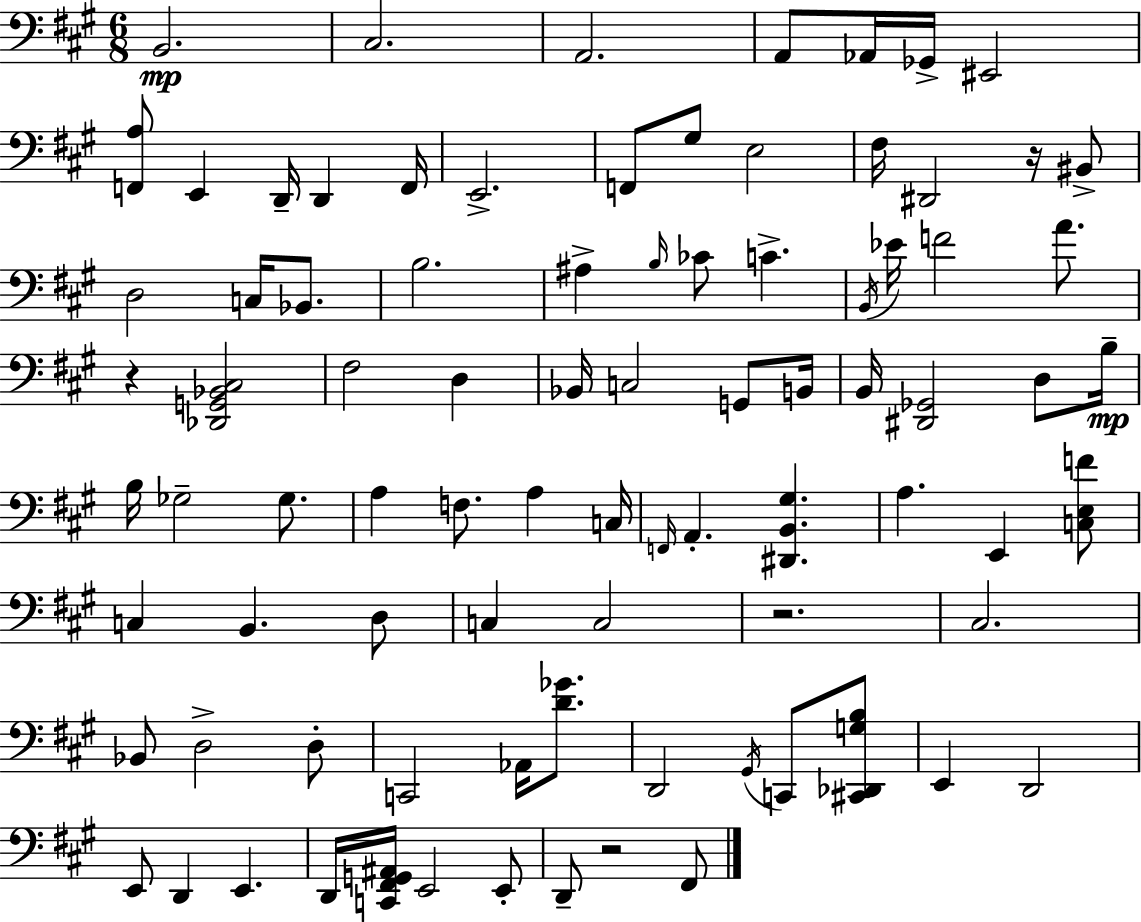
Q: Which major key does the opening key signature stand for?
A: A major